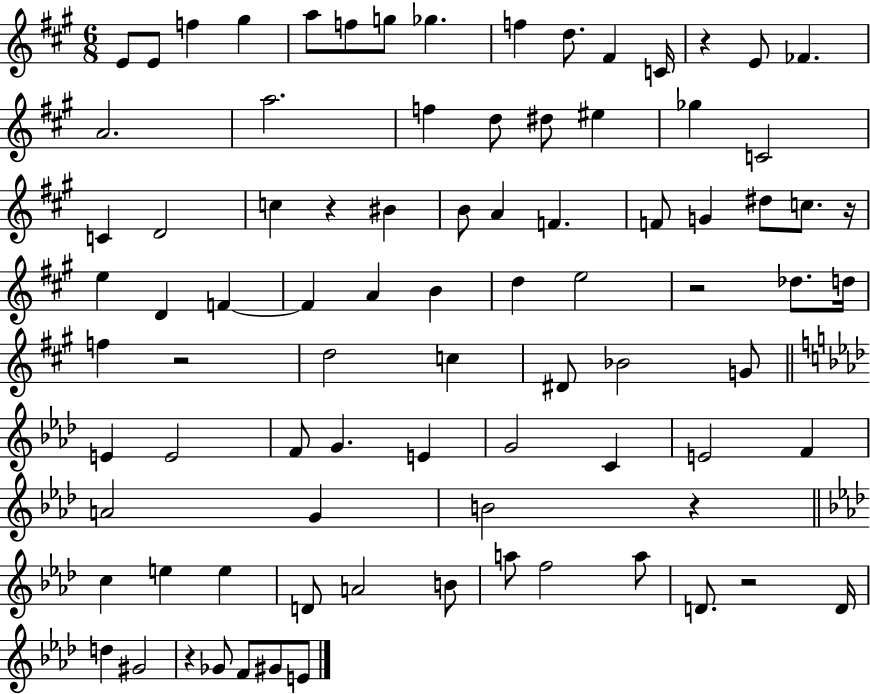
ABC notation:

X:1
T:
M:6/8
L:1/8
K:A
E E =f2 g2 | a =f =g _g3 | =f2 d3/2 ^F2 =C/2 | z2 E _F3 |
A6 | a6 | =f2 d ^d ^e2 | _g2 =C4 |
=C2 D4 | =c2 z2 ^B2 | B A2 =F3 | =F =G2 ^d =c3/2 z/2 |
e2 D2 =F2- | =F2 A2 B2 | d2 e4 | z4 _d3/2 =d/2 |
=f2 z4 | d4 =c2 | ^D _B4 =G ||
K:Fm
=E2 =E4 | F G3 =E2 | G4 C2 | =E4 F2 |
=A4 G2 | =B4 z2 ||
K:Ab
c2 =e2 =e2 | =D =A4 =B | =a f4 =a | =D3/2 z4 =D/2 |
=d2 ^G4 | z2 _G F ^G =E |]